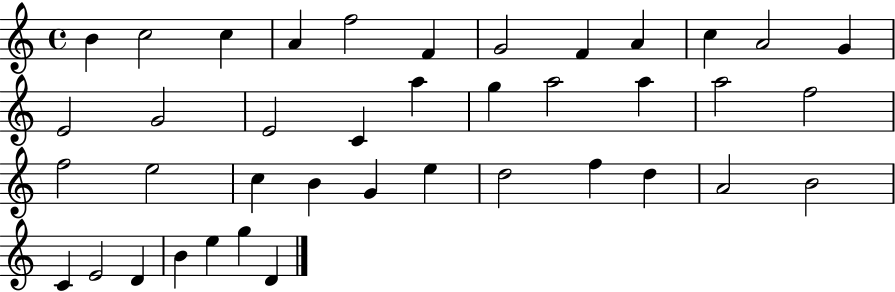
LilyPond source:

{
  \clef treble
  \time 4/4
  \defaultTimeSignature
  \key c \major
  b'4 c''2 c''4 | a'4 f''2 f'4 | g'2 f'4 a'4 | c''4 a'2 g'4 | \break e'2 g'2 | e'2 c'4 a''4 | g''4 a''2 a''4 | a''2 f''2 | \break f''2 e''2 | c''4 b'4 g'4 e''4 | d''2 f''4 d''4 | a'2 b'2 | \break c'4 e'2 d'4 | b'4 e''4 g''4 d'4 | \bar "|."
}